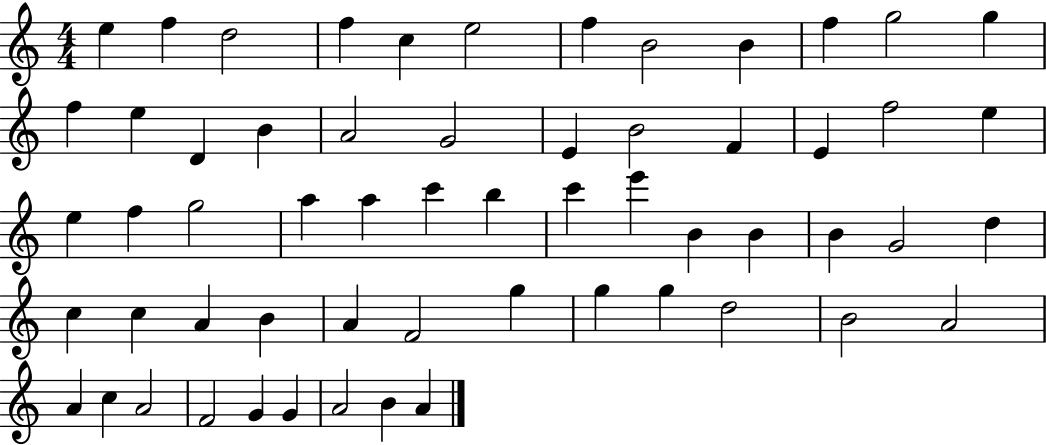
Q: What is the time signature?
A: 4/4